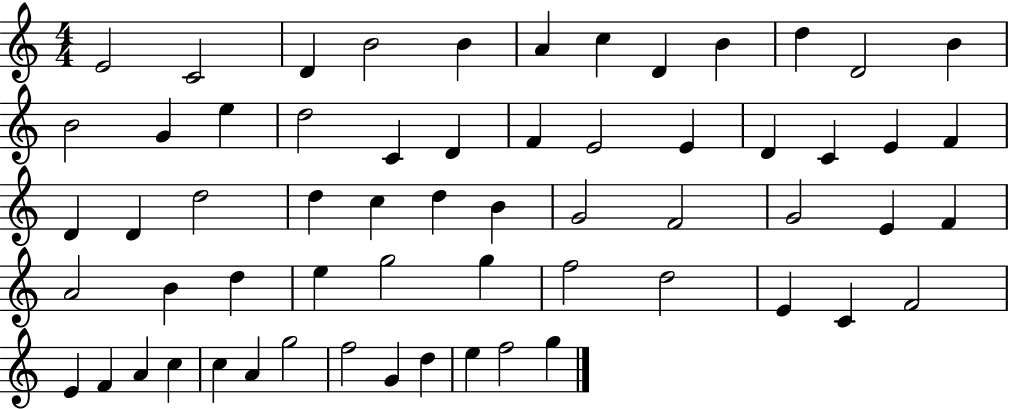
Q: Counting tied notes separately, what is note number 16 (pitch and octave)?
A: D5